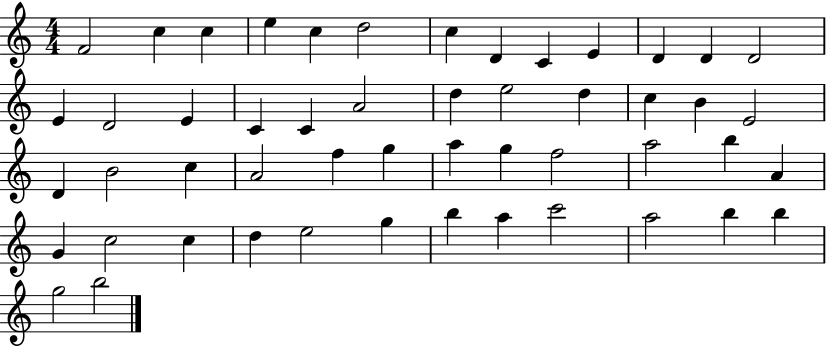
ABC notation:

X:1
T:
M:4/4
L:1/8
K:C
F4 c2 c2 | e2 c2 d4 | c2 D2 C2 E2 | D2 D2 D4 |
E2 D4 E2 | C2 C2 A4 | d2 e4 d2 | c2 B2 E4 |
D2 B4 c2 | A4 f2 g2 | a2 g2 f4 | a4 b2 A2 |
G2 c4 c2 | d2 e4 g2 | b2 a2 c'4 | a4 b2 b2 |
g4 b4 |]